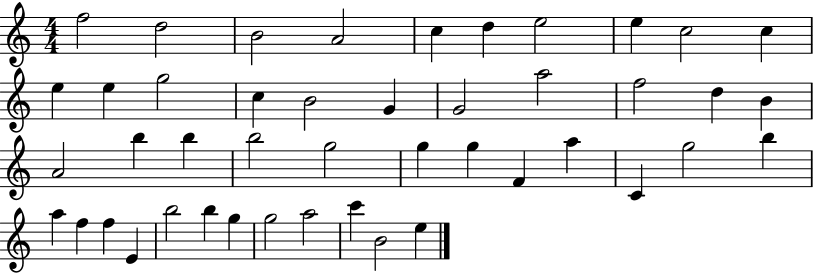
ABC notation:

X:1
T:
M:4/4
L:1/8
K:C
f4 d4 | B4 A4 | c2 d2 e4 | e2 c4 c2 |
e2 e2 g4 | c2 B4 G2 | G4 a4 | f4 d2 B2 |
A4 b2 b2 | b4 g4 | g2 g2 F2 a2 | C2 g4 b2 |
a2 f2 f2 E2 | b4 b2 g2 | g4 a4 | c'2 B4 e2 |]